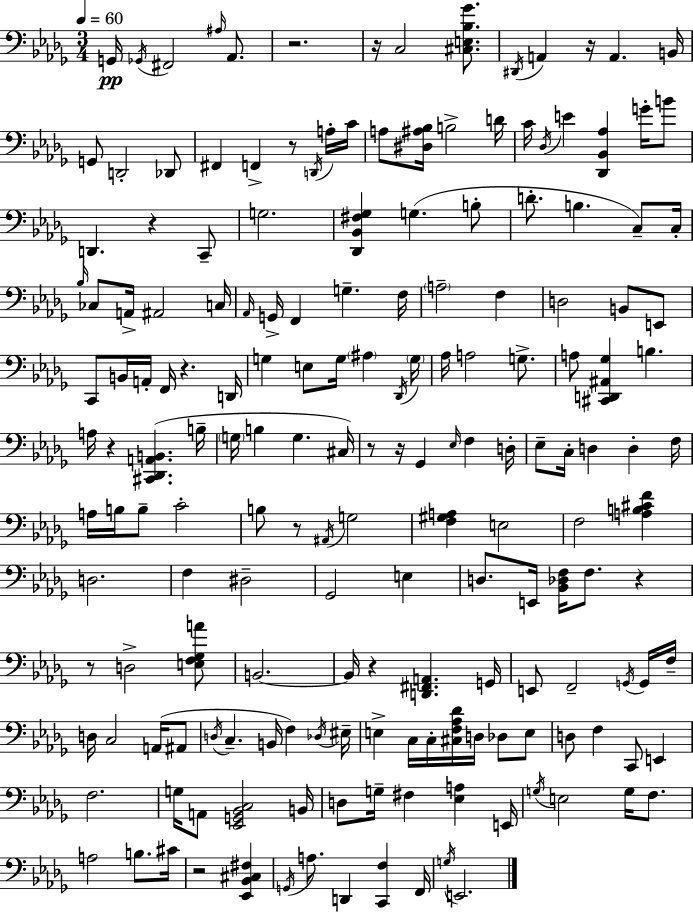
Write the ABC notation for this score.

X:1
T:
M:3/4
L:1/8
Q:1/4=60
K:Bbm clef=bass
!pp!=G,,/2 {/_G,,/2} ^F,,4 {^A,/2} _A,,3/2 | z6 | z/2 C,4 [^C,=E,B,G]3/2 | {/^D,,/2} =A,,2 z/2 =A,,3 =B,,/2 |
=G,, .=D,,4 _D,, | ^F,,2 !accent!=F,,2 z {/=D,,/2} .=A,/2 C/2 | =A, [^D,^A,B,]/2 !accent!=B,4 =D/2 | C/2 {/D,/2} =E2 [D,,B,,A,]2 .=G/2 =B |
=D,,3 z2 !tenuto!C,, | =G,6 | [D,,B,,^F,G,]2 (=G,3 .=B, | .=D3/2 =B,3 !tenuto!C,) .C,/2 |
{B,/2} _C, !accent!=A,,/2 ^A,,4 =C,/2 | {A,,/2} !accent!=G,,/2 F,,2 !tenuto!=G,3 F,/2 | !tenuto!=A,4 F,2 | =D,4 =B,, =E,, |
C,, =B,,/2 .=A,,/2 F,,/2 z3 =D,,/2 | =G,2 =E, =G,/2 ^A,2 {/D,,/2} =G,/2 | A,/2 =A,4 !accent!=G,3/2 | =A, [^C,,=D,,^A,,G,]2 =B,3 |
=A,/2 z2 ([^C,,D,,=A,,=B,,]3 !tenuto!=B,/2 | =G,/2 =B,2 =G,3 ^C,/2) | z z/2 G,,2 {E,/2} F,2 .=D,/2 | !tenuto!E, .C,/2 =D,2 .=D,2 F,/2 |
=A,/2 =B,/2 !tenuto!=B, .C4 | =B, z {/^A,,/2} =G,4 | [F,^G,=A,]2 =E,4 | F,4 [=A,=B,^CF]2 |
=D,6 | F,2 !tenuto!^D,4 | G,,4 =E,2 | =D,3/2 =E,,/2 [B,,_D,F,]/2 F,3/2 z2 |
z !accent!=D,4 [=E,F,G,=A] | =B,,6- | =B,,/2 z2 [=D,,^F,,=A,,]3 =G,,/2 | =E,, !tenuto!F,,4 {/=G,,/2} =G,,/2 !tenuto!F,/2 |
=D,/2 C,4 (=A,,/2 ^A,, | {/=D,/2} !tenuto!C,3 =B,,/2 F,2) {/_D,/2} !tenuto!^E,/2 | !accent!=E,2 C,/2 .C,/2 [^C,F,A,D]/2 =D,/2 _D, =E, | =D, F,2 C,, =E,,2 |
F,6 | =G,/2 =A,, [E,,=G,,B,,C,]4 =B,,/2 | =D, !tenuto!=G,/2 ^F,2 [E,=A,]2 =E,,/2 | {/=G,/2} =E,4 =G,/2 F,3/2 |
=A,4 =B,3/2 ^C/2 | z4 [E,,B,,^C,^F,]2 | {/=G,,/2} =A,3/2 =D,,2 [C,,F,]2 F,,/2 | {/=G,/2} =E,,6 |]